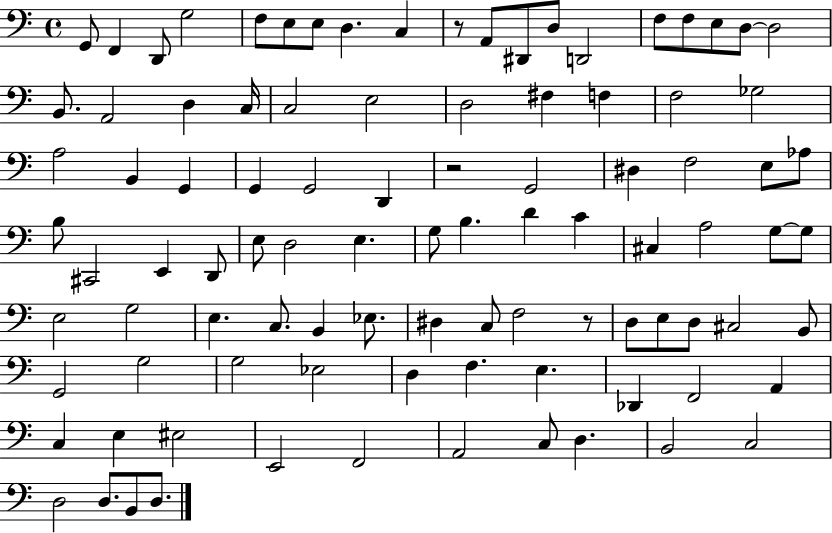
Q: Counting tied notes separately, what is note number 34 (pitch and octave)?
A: G2